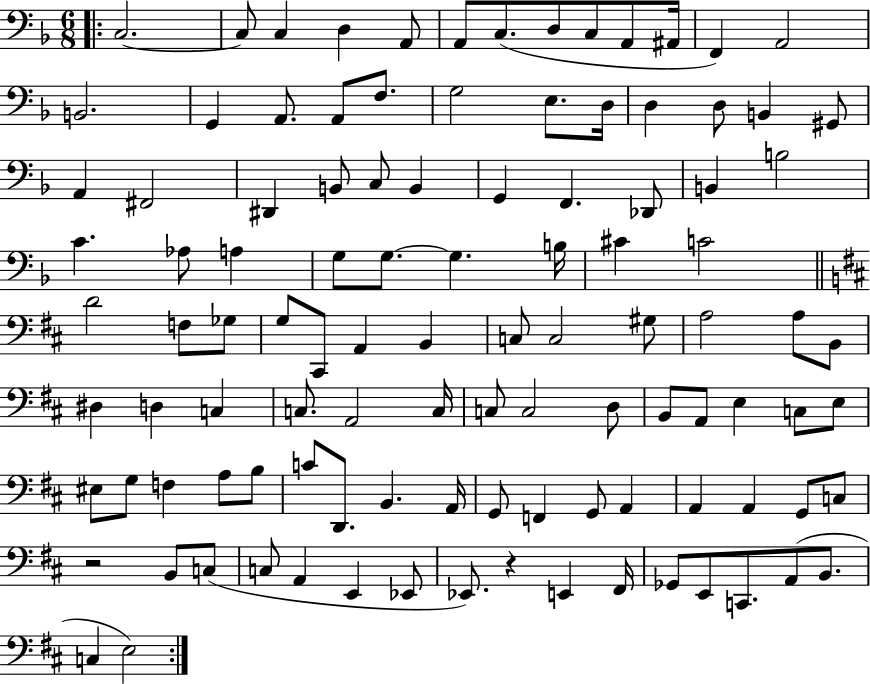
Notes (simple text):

C3/h. C3/e C3/q D3/q A2/e A2/e C3/e. D3/e C3/e A2/e A#2/s F2/q A2/h B2/h. G2/q A2/e. A2/e F3/e. G3/h E3/e. D3/s D3/q D3/e B2/q G#2/e A2/q F#2/h D#2/q B2/e C3/e B2/q G2/q F2/q. Db2/e B2/q B3/h C4/q. Ab3/e A3/q G3/e G3/e. G3/q. B3/s C#4/q C4/h D4/h F3/e Gb3/e G3/e C#2/e A2/q B2/q C3/e C3/h G#3/e A3/h A3/e B2/e D#3/q D3/q C3/q C3/e. A2/h C3/s C3/e C3/h D3/e B2/e A2/e E3/q C3/e E3/e E#3/e G3/e F3/q A3/e B3/e C4/e D2/e. B2/q. A2/s G2/e F2/q G2/e A2/q A2/q A2/q G2/e C3/e R/h B2/e C3/e C3/e A2/q E2/q Eb2/e Eb2/e. R/q E2/q F#2/s Gb2/e E2/e C2/e. A2/e B2/e. C3/q E3/h